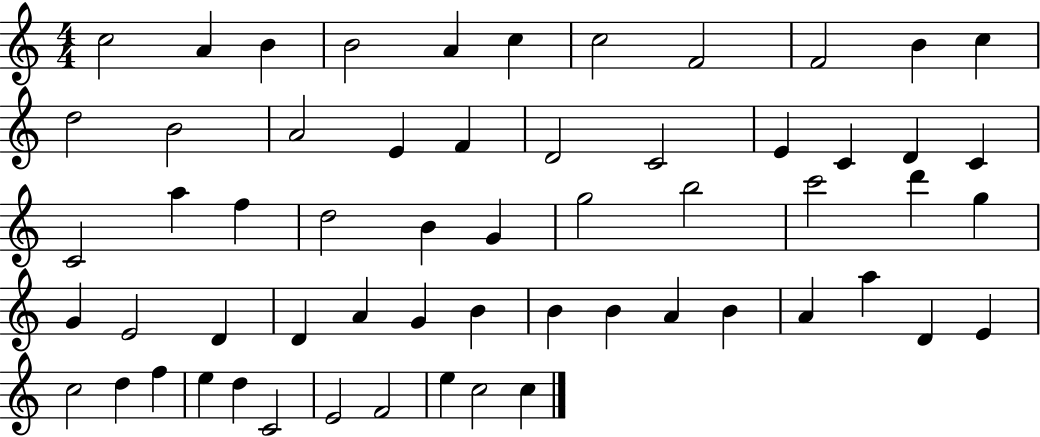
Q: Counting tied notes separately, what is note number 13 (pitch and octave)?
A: B4